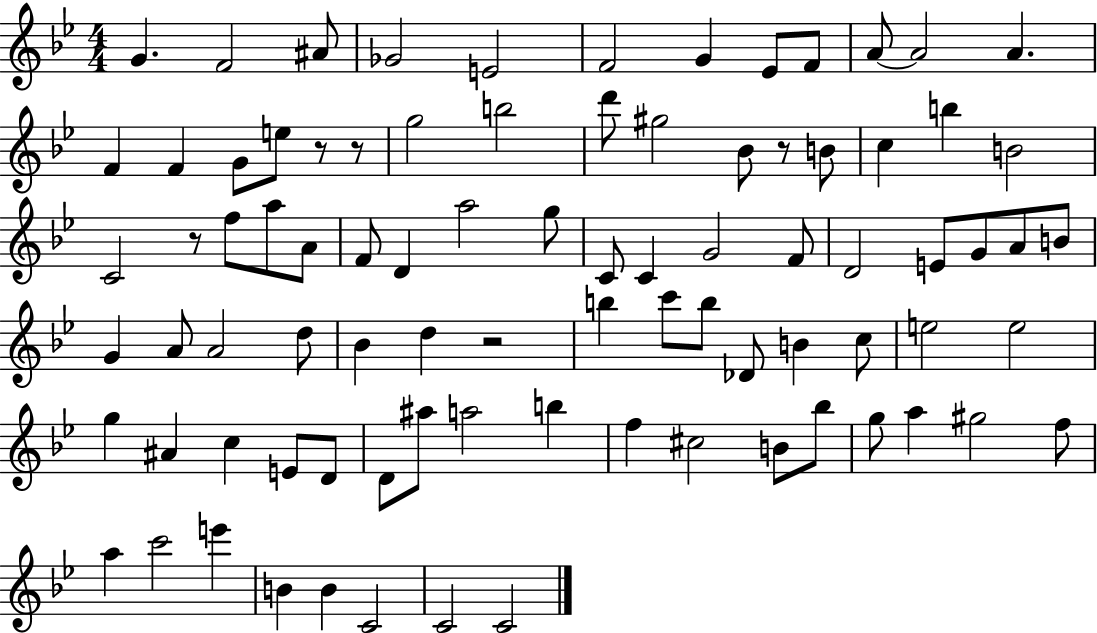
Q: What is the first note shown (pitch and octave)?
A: G4